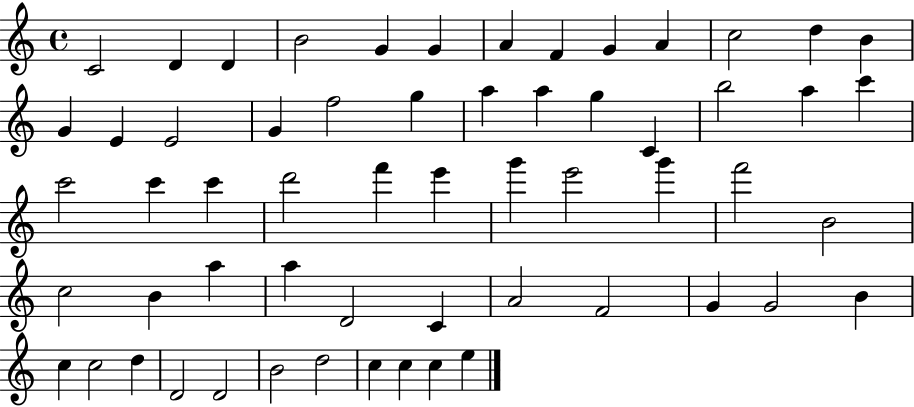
X:1
T:
M:C
L:1/8
K:C
C4 D2 D2 | B4 G2 G2 | A2 F2 G2 A2 | c4 d2 B2 |
G2 E2 E4 | G2 f4 g2 | a2 a2 g2 C2 | b4 a2 c'2 |
c'4 c'2 c'2 | d'4 f'2 e'2 | g'2 e'4 g'2 | f'4 B4 |
c4 B2 a2 | a2 D4 C2 | A4 F4 | G2 G4 B2 |
c2 c4 d2 | D4 D4 | B4 d4 | c2 c2 c2 e2 |]